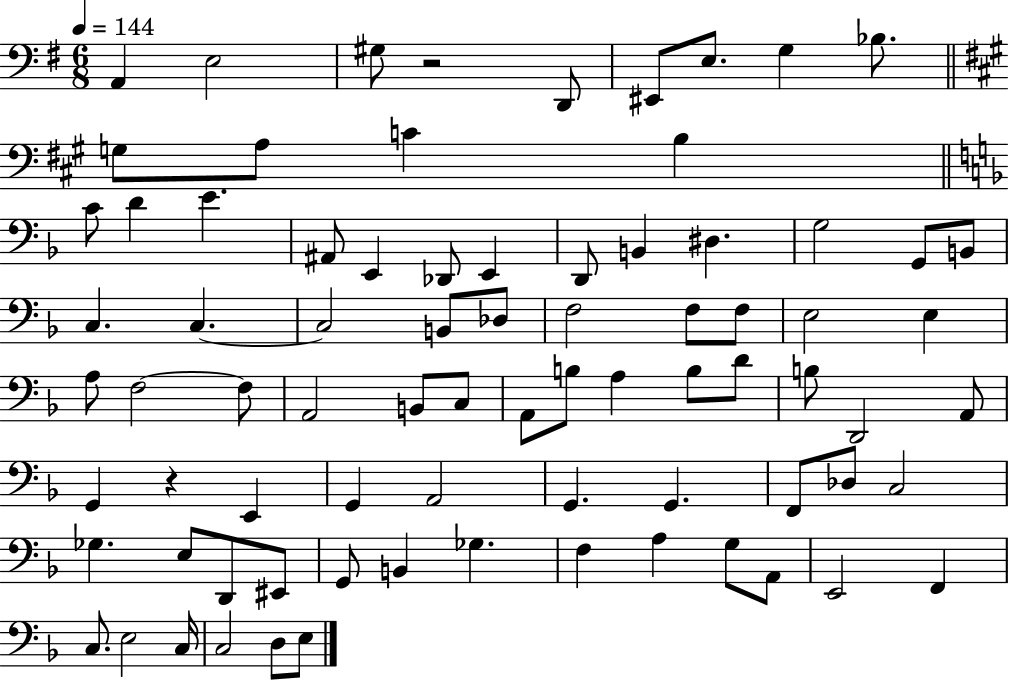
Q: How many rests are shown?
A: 2